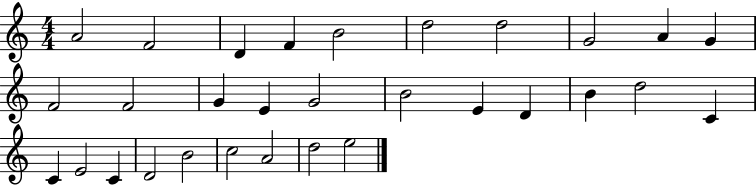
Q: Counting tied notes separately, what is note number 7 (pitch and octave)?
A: D5